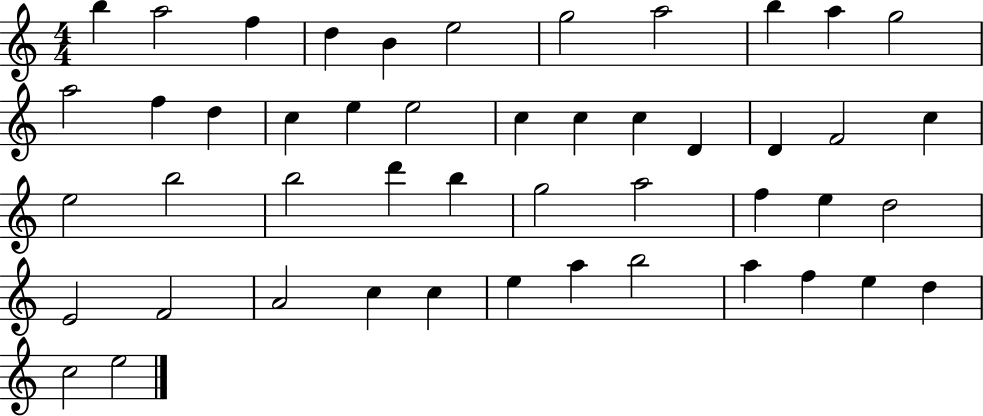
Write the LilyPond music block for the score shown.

{
  \clef treble
  \numericTimeSignature
  \time 4/4
  \key c \major
  b''4 a''2 f''4 | d''4 b'4 e''2 | g''2 a''2 | b''4 a''4 g''2 | \break a''2 f''4 d''4 | c''4 e''4 e''2 | c''4 c''4 c''4 d'4 | d'4 f'2 c''4 | \break e''2 b''2 | b''2 d'''4 b''4 | g''2 a''2 | f''4 e''4 d''2 | \break e'2 f'2 | a'2 c''4 c''4 | e''4 a''4 b''2 | a''4 f''4 e''4 d''4 | \break c''2 e''2 | \bar "|."
}